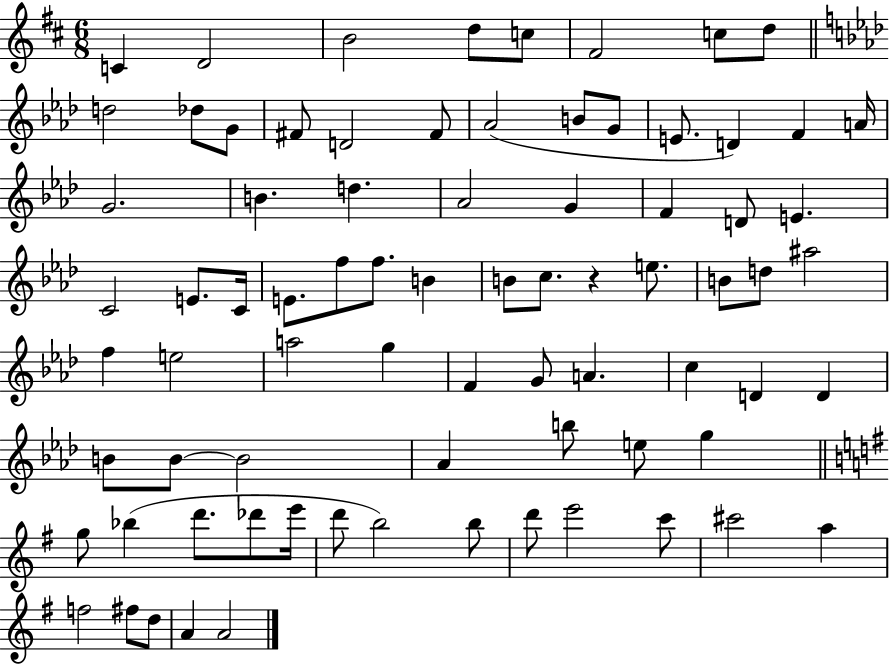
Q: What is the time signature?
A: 6/8